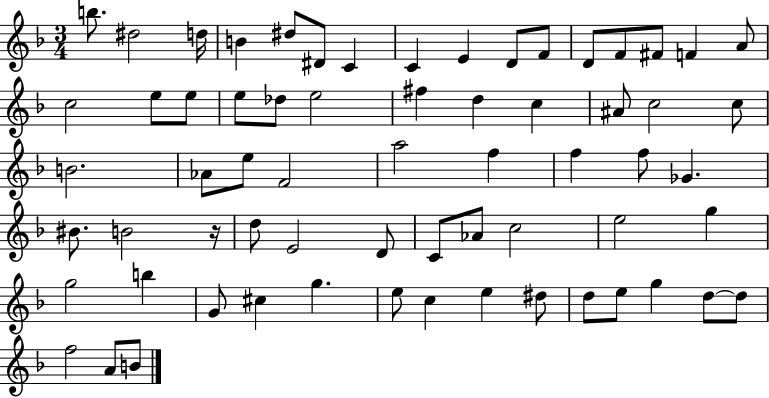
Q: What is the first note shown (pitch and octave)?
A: B5